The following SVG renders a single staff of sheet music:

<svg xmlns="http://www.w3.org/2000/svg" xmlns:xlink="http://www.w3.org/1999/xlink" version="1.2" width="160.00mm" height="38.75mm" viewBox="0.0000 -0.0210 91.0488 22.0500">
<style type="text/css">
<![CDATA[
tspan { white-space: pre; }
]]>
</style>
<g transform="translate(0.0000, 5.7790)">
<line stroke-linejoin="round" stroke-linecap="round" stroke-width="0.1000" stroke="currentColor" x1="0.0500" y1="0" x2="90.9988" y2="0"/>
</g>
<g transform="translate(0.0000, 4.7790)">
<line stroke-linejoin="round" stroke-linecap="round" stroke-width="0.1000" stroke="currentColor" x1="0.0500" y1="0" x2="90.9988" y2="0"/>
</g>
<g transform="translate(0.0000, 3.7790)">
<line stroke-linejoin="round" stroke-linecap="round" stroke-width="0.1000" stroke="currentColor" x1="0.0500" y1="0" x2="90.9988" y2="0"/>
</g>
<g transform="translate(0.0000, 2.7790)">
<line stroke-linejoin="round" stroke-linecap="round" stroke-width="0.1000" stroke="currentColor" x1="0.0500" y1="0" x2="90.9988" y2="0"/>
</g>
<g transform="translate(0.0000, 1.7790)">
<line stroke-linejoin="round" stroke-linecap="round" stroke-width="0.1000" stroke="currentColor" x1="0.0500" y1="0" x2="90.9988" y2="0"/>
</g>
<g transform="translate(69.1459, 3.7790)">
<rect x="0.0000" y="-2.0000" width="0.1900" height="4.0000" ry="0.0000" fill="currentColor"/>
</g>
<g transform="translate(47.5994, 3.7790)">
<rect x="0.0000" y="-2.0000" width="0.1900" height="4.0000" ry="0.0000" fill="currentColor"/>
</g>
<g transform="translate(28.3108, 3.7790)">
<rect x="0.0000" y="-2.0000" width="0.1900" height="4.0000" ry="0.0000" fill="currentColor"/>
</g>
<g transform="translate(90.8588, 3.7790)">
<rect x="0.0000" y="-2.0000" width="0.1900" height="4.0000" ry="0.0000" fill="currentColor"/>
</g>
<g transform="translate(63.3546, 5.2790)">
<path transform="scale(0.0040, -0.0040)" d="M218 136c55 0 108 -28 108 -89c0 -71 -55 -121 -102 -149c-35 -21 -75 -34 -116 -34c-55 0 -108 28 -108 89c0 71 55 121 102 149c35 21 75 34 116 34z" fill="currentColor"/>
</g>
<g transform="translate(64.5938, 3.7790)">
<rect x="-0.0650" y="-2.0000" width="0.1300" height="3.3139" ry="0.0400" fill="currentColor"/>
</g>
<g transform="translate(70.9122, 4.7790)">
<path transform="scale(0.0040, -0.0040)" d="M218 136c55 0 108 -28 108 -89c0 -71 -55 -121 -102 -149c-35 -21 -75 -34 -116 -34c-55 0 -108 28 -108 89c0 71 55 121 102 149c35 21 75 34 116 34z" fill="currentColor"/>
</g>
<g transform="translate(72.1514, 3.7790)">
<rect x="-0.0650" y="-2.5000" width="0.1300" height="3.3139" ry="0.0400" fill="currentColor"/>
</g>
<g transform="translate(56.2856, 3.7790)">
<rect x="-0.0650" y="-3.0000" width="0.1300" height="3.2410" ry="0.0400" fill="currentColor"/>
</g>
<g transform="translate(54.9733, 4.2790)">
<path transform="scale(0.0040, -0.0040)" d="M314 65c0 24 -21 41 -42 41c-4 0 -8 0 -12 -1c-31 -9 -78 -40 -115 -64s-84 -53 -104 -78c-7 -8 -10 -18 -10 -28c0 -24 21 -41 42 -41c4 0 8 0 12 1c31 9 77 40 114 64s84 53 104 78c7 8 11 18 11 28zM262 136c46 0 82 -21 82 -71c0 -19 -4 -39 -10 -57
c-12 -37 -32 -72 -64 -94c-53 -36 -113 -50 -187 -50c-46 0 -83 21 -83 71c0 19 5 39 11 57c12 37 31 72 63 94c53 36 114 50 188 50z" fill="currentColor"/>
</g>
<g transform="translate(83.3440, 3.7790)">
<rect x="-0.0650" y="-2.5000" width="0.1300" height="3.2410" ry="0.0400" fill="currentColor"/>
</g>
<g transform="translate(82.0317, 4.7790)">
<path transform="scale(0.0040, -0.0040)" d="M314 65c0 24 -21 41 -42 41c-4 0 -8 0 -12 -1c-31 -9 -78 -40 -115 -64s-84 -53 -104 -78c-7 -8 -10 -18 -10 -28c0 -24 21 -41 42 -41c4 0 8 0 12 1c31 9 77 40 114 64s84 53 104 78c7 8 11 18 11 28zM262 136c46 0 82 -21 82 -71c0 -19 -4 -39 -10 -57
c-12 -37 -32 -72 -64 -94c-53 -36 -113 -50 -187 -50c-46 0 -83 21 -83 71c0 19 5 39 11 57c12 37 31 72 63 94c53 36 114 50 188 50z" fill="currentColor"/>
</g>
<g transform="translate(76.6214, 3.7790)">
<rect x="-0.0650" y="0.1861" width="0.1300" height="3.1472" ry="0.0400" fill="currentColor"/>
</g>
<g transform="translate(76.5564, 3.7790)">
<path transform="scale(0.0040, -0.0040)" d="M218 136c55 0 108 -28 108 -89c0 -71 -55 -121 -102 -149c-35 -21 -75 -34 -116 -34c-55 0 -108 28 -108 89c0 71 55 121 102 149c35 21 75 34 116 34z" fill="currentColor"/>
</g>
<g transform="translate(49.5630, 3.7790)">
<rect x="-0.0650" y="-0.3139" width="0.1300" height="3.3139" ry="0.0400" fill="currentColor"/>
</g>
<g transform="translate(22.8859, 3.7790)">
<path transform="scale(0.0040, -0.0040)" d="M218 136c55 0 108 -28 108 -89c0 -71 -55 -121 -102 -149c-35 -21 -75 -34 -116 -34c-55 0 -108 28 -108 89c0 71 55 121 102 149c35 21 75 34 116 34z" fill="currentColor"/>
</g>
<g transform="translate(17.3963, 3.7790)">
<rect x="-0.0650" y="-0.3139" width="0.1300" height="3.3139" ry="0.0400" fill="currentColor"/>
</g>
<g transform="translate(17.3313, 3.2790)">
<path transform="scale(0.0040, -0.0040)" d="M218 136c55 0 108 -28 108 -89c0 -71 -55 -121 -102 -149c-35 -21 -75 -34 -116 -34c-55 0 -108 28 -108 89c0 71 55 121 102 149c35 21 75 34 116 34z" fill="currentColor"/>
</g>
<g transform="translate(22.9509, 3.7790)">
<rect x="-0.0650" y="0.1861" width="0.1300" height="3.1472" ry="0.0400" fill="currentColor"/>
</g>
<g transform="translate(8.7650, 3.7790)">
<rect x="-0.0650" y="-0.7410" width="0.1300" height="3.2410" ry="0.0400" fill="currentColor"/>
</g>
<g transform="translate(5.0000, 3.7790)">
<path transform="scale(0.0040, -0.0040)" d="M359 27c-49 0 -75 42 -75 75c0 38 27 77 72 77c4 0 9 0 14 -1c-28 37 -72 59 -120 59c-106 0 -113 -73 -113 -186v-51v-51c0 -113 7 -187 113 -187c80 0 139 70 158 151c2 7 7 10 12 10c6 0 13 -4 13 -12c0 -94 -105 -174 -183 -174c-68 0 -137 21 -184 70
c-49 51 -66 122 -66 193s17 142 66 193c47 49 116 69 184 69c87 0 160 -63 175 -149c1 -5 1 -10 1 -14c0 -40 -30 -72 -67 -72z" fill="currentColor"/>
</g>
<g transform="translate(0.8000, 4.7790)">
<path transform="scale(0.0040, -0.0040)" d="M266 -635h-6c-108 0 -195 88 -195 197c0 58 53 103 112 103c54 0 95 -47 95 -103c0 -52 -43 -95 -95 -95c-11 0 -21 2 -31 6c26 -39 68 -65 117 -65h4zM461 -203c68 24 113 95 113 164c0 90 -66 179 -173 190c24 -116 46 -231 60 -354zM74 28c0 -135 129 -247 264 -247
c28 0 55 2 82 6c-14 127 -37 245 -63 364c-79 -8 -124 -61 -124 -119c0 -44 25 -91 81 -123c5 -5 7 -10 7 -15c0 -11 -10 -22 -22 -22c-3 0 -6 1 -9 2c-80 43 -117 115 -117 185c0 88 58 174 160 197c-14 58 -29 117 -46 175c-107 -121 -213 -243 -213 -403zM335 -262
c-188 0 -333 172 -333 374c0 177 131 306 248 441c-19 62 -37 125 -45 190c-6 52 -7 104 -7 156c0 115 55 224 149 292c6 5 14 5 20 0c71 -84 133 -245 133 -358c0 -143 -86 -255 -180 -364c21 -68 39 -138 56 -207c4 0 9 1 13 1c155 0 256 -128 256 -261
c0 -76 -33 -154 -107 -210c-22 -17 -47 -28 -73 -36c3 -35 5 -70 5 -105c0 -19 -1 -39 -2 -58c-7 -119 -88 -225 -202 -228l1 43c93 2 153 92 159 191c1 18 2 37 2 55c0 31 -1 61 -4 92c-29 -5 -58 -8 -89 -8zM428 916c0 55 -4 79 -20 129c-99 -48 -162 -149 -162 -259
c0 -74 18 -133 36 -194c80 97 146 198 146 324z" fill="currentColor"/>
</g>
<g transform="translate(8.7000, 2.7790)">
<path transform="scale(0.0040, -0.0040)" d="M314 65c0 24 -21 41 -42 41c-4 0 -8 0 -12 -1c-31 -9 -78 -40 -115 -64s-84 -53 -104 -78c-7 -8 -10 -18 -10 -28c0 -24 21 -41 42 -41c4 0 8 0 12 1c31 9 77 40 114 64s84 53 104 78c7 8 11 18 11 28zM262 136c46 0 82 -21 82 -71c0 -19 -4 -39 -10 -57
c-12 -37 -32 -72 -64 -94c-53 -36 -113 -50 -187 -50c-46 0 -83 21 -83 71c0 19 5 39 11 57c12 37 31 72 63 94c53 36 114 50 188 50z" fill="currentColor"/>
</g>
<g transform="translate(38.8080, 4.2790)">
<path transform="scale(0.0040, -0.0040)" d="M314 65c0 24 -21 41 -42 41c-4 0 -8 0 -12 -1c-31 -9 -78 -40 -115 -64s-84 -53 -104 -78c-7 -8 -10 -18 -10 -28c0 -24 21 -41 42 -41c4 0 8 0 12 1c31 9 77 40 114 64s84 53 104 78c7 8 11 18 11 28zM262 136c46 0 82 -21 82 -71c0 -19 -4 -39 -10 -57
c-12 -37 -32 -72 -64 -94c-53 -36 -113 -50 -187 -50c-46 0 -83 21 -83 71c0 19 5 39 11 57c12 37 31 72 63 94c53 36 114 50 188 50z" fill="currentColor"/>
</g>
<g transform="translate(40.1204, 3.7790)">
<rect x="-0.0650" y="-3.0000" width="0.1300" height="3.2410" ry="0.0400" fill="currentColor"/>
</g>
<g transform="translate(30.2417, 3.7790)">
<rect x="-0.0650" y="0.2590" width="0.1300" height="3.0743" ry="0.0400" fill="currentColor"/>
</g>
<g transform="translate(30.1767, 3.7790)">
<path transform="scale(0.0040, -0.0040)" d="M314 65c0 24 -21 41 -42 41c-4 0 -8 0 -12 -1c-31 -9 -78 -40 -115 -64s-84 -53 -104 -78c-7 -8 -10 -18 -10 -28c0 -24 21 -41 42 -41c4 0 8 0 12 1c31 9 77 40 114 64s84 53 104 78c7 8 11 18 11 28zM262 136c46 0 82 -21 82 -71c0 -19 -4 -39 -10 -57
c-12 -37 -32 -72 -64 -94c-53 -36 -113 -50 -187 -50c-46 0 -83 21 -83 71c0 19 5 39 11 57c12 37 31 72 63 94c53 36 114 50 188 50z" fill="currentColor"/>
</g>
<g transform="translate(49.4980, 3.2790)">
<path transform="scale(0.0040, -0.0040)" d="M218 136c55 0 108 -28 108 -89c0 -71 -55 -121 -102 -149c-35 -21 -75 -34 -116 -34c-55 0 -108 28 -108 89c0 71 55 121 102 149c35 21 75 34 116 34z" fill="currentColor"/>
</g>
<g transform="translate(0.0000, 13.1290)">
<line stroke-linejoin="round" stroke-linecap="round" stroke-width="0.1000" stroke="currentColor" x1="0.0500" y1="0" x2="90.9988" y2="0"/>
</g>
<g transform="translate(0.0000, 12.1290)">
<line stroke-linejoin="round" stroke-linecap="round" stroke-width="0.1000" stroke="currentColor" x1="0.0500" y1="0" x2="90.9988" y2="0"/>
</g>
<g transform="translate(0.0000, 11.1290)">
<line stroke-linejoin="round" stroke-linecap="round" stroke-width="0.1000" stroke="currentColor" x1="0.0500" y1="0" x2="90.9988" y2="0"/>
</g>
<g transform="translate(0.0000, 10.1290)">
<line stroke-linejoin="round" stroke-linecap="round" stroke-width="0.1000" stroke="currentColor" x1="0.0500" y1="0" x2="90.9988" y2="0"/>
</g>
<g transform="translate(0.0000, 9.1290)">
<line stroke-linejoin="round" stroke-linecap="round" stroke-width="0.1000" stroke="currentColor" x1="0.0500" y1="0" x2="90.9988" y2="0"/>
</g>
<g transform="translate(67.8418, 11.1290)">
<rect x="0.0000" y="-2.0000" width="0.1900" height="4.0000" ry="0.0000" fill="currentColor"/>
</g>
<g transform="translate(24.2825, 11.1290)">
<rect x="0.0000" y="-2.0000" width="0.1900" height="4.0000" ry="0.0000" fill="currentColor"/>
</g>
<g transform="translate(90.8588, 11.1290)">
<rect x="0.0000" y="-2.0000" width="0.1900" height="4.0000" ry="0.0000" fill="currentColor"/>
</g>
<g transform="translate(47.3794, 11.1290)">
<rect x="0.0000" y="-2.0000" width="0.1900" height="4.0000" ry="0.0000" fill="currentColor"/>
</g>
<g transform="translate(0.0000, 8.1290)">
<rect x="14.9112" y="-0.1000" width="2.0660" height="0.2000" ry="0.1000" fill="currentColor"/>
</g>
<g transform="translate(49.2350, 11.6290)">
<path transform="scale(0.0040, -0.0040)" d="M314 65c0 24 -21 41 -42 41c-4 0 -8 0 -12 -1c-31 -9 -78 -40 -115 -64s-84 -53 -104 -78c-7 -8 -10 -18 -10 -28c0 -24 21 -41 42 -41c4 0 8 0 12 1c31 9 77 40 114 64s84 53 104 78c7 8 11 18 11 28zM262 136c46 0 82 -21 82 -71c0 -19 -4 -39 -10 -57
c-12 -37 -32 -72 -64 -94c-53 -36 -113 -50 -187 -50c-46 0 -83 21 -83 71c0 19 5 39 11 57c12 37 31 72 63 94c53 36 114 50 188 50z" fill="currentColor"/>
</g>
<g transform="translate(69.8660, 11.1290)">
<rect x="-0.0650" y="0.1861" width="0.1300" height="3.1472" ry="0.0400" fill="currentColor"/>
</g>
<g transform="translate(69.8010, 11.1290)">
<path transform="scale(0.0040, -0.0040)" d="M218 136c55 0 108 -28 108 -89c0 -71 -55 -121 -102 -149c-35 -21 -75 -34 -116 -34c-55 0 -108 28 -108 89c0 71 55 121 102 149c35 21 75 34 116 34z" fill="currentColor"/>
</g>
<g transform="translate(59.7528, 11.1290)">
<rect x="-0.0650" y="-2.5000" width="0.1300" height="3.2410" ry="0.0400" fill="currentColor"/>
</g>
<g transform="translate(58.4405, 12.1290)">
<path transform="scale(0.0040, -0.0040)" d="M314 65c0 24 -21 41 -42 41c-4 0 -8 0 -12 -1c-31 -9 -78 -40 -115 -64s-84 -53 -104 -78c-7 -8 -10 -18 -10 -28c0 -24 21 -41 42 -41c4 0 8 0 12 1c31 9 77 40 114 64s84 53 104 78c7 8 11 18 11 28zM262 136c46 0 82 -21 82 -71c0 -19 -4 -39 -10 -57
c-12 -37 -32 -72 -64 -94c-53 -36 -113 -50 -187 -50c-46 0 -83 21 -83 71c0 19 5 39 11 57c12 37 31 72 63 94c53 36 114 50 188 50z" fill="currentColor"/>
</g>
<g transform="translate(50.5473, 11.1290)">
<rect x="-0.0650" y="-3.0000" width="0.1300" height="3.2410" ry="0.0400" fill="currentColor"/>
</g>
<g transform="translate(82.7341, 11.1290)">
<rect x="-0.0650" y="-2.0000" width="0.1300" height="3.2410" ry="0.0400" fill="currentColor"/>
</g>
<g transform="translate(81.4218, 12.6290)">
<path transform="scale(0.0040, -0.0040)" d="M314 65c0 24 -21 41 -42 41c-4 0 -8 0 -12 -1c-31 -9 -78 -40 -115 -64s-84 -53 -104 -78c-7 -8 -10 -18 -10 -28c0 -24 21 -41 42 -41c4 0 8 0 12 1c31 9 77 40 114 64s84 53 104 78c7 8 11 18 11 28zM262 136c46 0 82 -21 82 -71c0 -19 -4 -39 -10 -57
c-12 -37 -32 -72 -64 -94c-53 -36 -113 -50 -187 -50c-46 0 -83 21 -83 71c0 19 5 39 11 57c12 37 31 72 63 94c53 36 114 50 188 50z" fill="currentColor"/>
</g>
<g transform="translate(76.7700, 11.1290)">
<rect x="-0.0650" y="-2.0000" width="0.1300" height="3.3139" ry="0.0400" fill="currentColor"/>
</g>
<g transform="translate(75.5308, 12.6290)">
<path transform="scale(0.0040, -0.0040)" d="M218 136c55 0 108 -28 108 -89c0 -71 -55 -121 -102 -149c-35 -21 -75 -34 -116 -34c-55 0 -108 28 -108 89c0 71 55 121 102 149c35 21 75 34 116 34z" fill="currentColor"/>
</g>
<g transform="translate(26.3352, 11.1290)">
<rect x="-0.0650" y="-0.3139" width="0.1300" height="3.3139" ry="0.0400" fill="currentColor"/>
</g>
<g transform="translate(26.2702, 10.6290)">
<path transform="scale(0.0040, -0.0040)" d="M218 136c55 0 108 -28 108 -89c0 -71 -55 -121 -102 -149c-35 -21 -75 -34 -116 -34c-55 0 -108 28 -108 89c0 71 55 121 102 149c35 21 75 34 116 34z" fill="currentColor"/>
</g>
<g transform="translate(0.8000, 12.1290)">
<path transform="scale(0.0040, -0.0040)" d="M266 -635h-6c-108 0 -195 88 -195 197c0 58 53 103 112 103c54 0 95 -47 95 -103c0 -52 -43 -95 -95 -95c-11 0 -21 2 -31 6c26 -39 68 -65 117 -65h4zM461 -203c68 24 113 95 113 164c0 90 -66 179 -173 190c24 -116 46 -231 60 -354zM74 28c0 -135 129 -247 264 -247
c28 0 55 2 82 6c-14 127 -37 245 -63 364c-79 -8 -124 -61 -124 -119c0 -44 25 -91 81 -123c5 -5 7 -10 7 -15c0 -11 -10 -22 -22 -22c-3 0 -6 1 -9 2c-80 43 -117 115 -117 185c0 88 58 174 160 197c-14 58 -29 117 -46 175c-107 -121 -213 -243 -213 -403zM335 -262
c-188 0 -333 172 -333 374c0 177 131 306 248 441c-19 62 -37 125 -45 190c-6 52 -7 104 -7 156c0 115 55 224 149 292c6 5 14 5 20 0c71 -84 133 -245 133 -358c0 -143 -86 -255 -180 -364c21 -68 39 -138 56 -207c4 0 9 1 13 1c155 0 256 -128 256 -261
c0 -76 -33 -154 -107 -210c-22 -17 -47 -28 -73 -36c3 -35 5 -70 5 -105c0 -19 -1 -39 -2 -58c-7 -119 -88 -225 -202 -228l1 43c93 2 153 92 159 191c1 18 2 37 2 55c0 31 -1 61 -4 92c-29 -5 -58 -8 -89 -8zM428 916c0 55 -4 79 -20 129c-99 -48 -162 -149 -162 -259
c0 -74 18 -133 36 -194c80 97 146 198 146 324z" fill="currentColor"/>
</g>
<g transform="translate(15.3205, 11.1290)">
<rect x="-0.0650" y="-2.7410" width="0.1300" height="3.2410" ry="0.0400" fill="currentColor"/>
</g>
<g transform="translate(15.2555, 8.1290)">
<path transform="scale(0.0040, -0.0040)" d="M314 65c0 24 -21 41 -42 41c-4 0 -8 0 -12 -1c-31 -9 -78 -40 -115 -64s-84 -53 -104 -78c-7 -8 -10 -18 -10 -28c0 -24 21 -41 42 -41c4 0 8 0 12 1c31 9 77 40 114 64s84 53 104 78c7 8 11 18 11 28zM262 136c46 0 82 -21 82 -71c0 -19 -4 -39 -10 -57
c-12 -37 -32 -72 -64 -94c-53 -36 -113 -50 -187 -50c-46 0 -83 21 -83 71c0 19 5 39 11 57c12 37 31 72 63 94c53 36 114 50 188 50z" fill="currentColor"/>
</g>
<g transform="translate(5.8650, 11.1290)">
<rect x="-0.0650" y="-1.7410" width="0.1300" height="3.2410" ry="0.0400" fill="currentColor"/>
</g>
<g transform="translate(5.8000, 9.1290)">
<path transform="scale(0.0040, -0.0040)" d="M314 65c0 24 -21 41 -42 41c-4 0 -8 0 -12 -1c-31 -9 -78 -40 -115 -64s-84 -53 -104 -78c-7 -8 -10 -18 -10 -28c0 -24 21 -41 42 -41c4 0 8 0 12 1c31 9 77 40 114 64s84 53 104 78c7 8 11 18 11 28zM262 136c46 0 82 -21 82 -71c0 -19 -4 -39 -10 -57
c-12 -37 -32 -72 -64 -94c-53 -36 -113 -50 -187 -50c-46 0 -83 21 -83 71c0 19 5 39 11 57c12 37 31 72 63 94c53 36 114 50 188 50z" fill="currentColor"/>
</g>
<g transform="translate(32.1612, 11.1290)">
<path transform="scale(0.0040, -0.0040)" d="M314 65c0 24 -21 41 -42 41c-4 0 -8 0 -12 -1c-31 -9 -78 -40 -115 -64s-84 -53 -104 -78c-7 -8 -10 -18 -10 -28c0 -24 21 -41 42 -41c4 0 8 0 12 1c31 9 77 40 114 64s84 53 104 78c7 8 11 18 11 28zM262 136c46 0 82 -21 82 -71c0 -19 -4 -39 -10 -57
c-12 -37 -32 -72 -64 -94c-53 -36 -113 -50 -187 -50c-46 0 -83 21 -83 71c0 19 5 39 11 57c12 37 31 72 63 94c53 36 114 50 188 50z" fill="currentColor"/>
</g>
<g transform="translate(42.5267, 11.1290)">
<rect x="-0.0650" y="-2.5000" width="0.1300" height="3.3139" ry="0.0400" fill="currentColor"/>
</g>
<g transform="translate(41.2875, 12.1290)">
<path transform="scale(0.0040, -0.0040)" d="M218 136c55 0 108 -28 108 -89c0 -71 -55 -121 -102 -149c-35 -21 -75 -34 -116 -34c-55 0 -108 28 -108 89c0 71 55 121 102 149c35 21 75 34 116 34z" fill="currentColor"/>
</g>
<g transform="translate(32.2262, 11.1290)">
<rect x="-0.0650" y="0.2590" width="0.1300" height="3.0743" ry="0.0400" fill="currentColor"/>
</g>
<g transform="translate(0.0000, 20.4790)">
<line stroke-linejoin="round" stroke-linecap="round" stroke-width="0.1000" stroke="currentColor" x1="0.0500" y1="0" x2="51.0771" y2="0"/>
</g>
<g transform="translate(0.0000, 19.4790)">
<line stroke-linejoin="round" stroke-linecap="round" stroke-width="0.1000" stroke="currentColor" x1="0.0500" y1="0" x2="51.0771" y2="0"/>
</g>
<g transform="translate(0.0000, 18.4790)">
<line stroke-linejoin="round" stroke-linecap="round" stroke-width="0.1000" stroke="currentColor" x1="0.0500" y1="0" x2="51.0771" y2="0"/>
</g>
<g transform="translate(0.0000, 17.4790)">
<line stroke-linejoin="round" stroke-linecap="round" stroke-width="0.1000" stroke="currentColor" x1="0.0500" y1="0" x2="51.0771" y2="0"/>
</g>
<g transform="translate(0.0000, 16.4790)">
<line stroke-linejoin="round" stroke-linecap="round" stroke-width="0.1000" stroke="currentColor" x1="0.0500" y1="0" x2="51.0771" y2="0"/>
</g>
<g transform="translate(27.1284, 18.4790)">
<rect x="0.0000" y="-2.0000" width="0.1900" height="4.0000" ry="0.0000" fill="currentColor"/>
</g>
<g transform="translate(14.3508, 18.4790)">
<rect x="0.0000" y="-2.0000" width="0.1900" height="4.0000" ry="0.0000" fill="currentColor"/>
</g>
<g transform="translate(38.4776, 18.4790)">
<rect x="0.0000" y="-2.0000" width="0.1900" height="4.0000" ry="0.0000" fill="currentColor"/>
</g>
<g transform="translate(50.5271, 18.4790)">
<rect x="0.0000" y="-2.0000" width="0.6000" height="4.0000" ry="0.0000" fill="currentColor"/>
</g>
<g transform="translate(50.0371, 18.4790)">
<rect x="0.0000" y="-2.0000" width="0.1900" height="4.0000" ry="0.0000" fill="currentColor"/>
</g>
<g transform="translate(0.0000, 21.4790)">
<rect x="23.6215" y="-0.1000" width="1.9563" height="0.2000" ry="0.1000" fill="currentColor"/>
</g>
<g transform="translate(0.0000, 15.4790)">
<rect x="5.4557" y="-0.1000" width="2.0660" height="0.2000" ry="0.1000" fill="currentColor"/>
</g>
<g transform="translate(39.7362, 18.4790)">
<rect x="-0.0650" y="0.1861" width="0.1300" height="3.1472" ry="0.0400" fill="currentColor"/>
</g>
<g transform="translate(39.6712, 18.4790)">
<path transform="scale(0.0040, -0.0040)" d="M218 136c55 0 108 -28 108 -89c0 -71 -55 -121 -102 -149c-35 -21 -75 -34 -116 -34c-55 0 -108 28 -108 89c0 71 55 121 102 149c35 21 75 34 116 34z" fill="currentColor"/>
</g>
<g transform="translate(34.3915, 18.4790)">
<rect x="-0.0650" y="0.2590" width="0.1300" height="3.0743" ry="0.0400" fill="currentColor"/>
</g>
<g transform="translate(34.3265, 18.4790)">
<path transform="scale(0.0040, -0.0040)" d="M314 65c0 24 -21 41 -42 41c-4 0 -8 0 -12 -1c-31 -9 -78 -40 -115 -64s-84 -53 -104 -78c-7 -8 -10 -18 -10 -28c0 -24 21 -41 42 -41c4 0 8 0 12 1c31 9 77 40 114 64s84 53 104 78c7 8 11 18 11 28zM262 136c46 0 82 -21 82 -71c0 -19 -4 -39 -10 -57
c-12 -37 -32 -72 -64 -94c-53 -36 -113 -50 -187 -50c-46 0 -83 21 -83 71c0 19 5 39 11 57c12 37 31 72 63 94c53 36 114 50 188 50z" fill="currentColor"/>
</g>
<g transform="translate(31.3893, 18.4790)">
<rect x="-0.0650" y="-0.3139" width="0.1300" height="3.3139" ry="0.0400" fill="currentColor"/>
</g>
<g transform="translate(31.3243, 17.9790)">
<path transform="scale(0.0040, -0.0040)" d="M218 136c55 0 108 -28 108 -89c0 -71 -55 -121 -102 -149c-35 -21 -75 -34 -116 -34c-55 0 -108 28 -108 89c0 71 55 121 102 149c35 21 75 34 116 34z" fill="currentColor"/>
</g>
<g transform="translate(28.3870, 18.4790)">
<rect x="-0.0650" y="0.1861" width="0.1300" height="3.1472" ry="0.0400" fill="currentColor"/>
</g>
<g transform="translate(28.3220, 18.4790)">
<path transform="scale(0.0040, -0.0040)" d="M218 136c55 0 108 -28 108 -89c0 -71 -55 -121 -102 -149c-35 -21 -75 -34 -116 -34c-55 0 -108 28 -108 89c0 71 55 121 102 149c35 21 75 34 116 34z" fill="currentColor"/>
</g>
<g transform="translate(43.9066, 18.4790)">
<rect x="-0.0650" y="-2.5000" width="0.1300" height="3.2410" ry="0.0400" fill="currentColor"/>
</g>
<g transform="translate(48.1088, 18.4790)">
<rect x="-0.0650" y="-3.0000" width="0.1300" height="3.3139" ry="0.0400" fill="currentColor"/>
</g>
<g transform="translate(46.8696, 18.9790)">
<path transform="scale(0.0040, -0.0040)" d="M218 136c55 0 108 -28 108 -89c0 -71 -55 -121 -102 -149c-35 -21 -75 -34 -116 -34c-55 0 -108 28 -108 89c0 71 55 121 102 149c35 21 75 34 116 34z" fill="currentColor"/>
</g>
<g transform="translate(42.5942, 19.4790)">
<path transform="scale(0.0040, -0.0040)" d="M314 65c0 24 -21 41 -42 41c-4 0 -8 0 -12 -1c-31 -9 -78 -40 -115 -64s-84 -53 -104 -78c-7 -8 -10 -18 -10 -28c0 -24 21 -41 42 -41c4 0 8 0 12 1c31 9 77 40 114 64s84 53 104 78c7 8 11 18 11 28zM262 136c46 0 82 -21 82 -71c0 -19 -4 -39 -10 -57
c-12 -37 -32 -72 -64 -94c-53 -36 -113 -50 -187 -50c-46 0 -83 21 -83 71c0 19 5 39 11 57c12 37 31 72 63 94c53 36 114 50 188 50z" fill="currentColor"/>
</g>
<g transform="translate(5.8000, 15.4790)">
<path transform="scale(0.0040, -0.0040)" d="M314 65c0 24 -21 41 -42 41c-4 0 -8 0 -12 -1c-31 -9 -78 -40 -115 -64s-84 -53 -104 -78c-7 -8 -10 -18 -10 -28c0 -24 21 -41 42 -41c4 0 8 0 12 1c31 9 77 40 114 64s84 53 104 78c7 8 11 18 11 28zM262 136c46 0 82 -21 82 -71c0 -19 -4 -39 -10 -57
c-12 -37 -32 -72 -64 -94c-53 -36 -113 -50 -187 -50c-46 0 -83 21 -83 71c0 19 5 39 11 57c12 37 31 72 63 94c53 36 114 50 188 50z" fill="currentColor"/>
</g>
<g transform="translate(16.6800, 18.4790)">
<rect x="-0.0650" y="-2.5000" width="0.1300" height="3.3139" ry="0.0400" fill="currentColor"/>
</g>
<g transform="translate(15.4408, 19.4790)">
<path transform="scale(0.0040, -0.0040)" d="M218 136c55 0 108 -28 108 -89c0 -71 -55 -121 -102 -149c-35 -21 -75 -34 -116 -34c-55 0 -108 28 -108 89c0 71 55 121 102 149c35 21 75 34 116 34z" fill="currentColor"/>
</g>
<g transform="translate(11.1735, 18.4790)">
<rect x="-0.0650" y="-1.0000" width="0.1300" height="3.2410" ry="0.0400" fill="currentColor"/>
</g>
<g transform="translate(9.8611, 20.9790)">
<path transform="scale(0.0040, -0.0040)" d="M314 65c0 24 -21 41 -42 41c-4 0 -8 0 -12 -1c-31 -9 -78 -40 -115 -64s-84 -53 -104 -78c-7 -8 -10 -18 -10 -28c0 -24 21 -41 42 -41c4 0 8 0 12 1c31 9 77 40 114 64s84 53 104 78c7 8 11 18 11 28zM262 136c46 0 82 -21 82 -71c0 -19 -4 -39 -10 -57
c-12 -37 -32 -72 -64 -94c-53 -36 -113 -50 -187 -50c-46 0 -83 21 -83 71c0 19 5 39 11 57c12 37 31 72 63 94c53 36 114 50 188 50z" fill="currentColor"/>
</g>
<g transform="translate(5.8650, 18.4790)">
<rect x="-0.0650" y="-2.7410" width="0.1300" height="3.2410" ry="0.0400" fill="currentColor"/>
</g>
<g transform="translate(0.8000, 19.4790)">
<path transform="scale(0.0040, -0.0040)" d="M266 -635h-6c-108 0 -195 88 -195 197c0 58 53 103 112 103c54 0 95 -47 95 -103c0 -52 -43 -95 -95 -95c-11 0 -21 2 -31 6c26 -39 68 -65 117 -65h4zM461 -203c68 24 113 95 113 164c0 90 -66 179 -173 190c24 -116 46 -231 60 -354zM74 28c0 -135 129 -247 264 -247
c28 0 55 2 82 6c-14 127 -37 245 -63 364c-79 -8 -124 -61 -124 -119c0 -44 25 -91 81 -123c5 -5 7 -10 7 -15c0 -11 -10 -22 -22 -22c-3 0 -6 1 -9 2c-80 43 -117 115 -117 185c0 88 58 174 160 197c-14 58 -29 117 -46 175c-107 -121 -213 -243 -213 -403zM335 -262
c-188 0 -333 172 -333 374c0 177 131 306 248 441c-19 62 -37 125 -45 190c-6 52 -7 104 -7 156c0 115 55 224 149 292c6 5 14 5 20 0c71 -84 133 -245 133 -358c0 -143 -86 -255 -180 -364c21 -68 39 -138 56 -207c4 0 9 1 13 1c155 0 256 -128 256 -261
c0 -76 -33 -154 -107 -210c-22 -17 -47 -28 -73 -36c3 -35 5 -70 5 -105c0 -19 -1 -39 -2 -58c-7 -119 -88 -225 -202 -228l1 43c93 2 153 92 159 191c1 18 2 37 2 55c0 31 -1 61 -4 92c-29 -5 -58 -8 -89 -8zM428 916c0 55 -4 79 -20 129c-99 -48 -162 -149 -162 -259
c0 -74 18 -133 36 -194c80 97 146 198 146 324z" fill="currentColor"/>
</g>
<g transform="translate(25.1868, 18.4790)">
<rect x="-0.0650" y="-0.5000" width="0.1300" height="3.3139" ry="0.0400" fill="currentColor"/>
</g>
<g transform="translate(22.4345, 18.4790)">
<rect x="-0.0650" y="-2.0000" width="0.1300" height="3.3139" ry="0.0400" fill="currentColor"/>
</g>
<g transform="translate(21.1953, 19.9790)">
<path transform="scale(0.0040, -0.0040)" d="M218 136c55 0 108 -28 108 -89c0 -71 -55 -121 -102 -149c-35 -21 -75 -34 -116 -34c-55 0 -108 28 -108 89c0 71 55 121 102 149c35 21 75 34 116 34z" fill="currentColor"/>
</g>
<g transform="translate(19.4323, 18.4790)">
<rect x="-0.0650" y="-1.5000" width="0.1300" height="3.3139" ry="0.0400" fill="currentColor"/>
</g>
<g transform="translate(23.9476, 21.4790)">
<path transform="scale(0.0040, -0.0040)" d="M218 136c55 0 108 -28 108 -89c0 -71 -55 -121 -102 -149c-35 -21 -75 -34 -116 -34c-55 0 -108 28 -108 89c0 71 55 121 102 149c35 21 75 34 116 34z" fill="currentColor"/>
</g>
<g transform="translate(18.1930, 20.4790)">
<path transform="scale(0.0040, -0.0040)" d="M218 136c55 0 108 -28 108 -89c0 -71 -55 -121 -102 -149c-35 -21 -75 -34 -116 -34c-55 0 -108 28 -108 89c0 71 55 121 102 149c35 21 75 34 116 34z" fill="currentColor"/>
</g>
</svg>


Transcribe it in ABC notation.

X:1
T:
M:C
L:1/8
K:C
d4 c2 B2 | B4 A4 | c2 A4 F2 | G2 B2 G4 |
f4 a4 | c2 B4 G2 | A4 G4 | B2 F2 F4 |
a4 D4 | G2 E2 F2 C2 | B2 c2 B4 | B2 G4 A2 |]